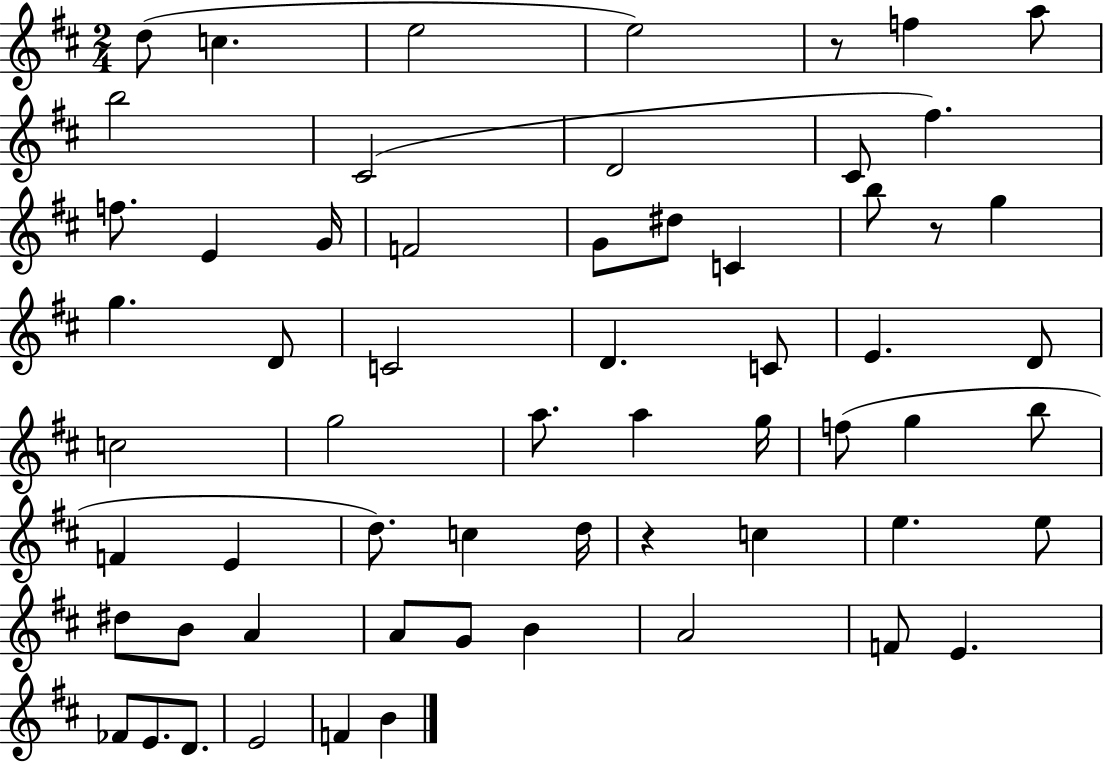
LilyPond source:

{
  \clef treble
  \numericTimeSignature
  \time 2/4
  \key d \major
  d''8( c''4. | e''2 | e''2) | r8 f''4 a''8 | \break b''2 | cis'2( | d'2 | cis'8 fis''4.) | \break f''8. e'4 g'16 | f'2 | g'8 dis''8 c'4 | b''8 r8 g''4 | \break g''4. d'8 | c'2 | d'4. c'8 | e'4. d'8 | \break c''2 | g''2 | a''8. a''4 g''16 | f''8( g''4 b''8 | \break f'4 e'4 | d''8.) c''4 d''16 | r4 c''4 | e''4. e''8 | \break dis''8 b'8 a'4 | a'8 g'8 b'4 | a'2 | f'8 e'4. | \break fes'8 e'8. d'8. | e'2 | f'4 b'4 | \bar "|."
}